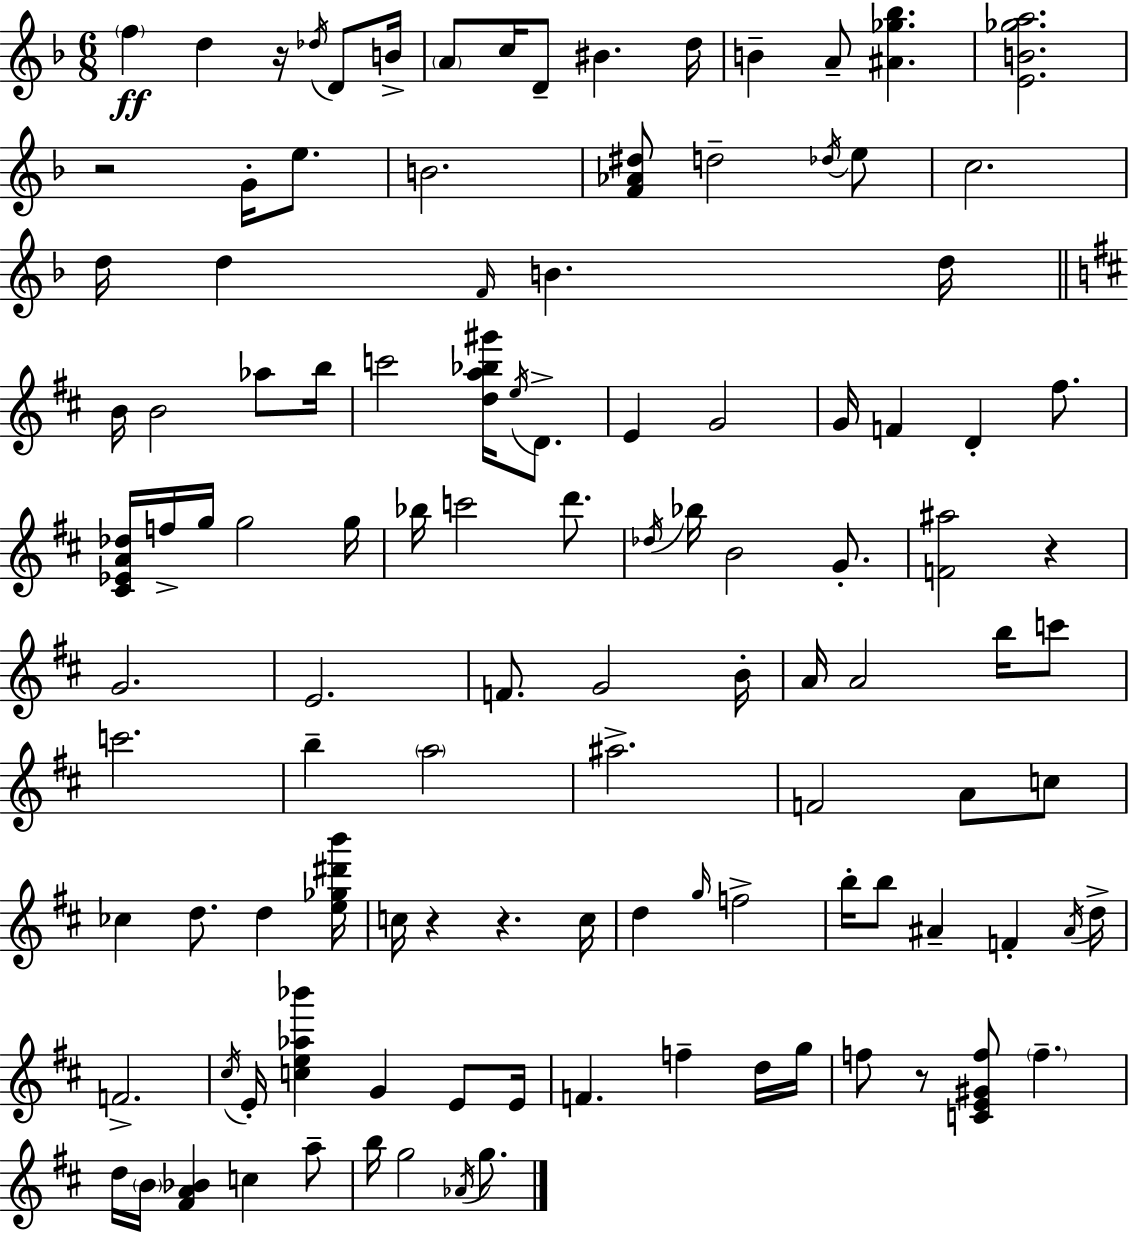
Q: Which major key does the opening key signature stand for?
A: F major